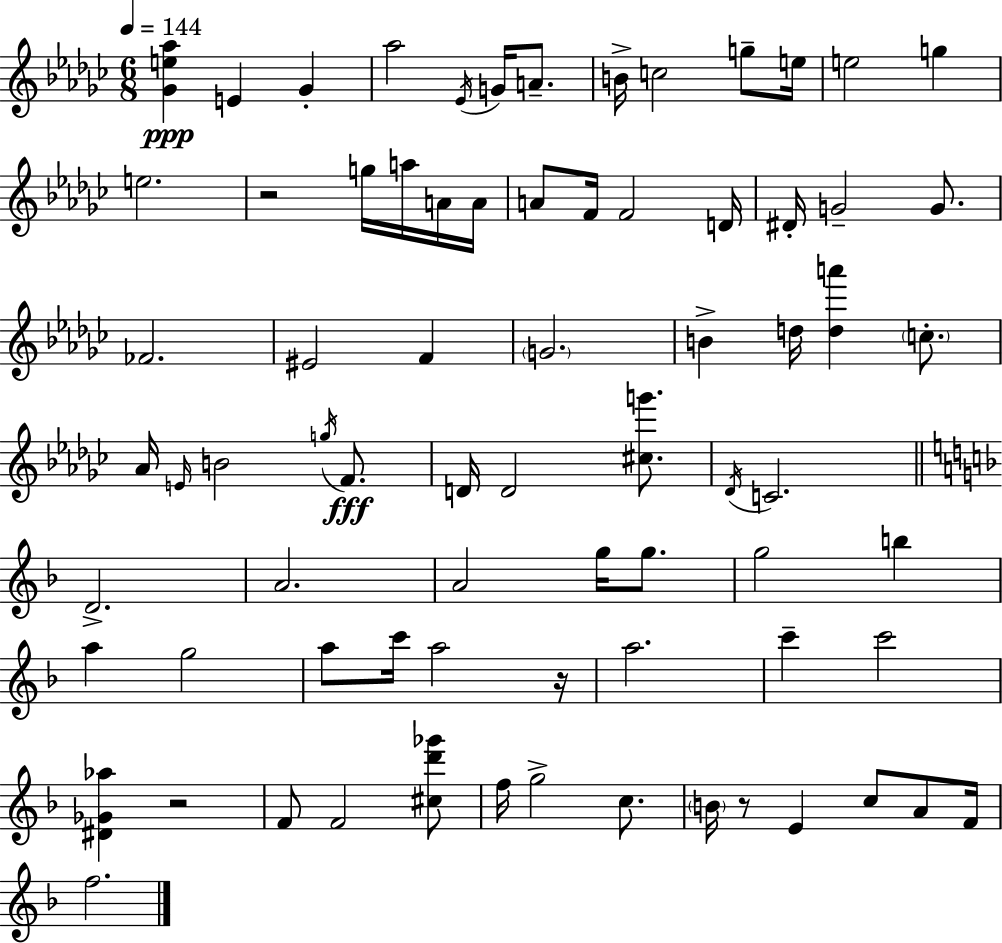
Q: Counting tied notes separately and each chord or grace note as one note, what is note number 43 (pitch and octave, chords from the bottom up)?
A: C4